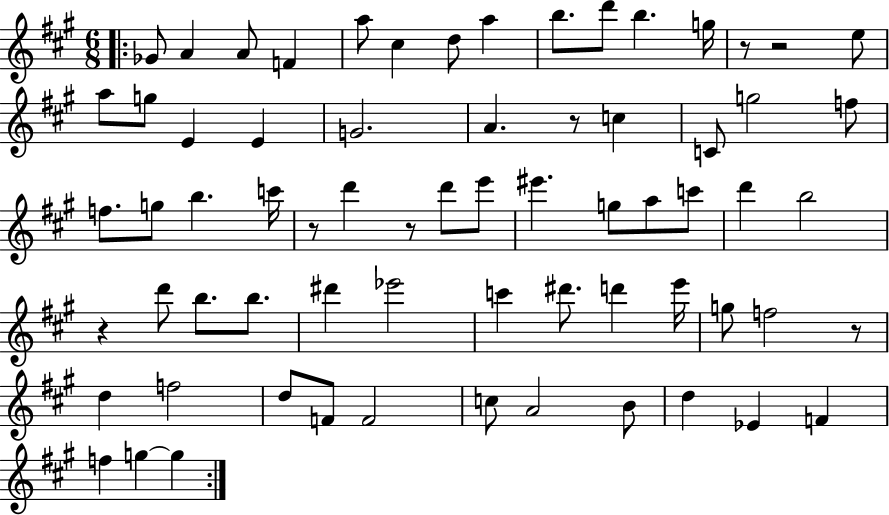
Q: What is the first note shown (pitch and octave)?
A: Gb4